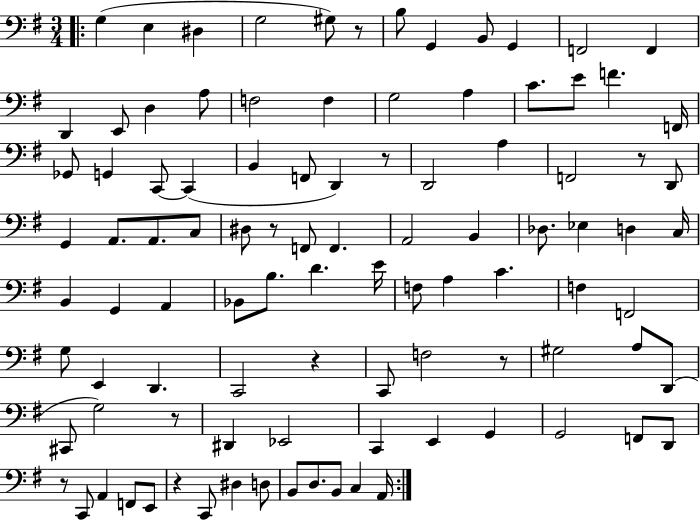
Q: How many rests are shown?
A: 9